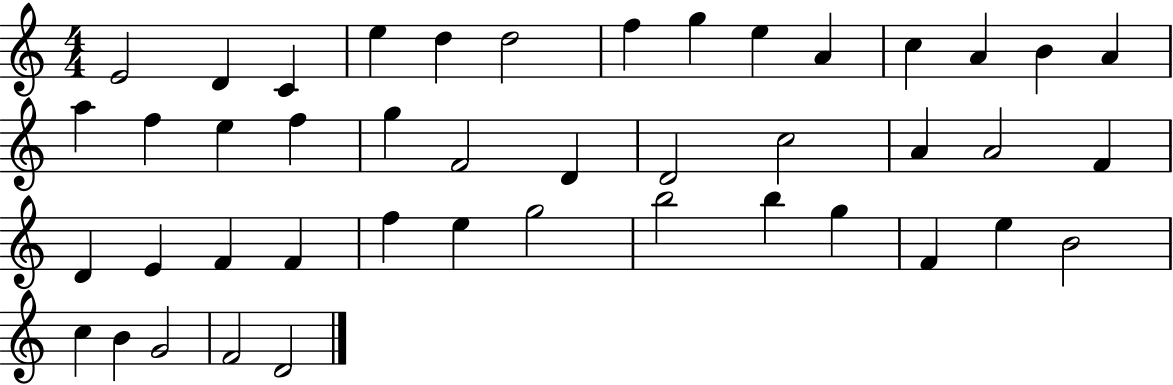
E4/h D4/q C4/q E5/q D5/q D5/h F5/q G5/q E5/q A4/q C5/q A4/q B4/q A4/q A5/q F5/q E5/q F5/q G5/q F4/h D4/q D4/h C5/h A4/q A4/h F4/q D4/q E4/q F4/q F4/q F5/q E5/q G5/h B5/h B5/q G5/q F4/q E5/q B4/h C5/q B4/q G4/h F4/h D4/h